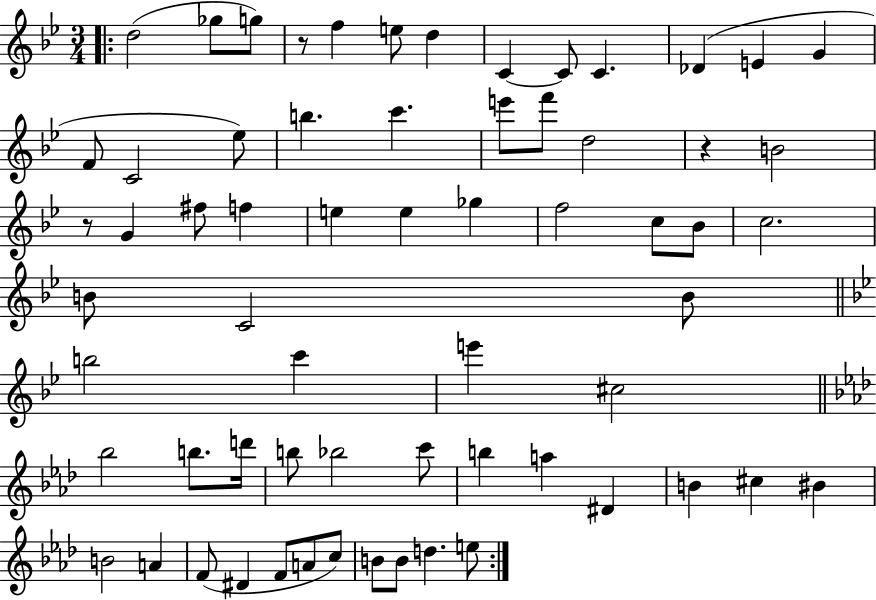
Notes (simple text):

D5/h Gb5/e G5/e R/e F5/q E5/e D5/q C4/q C4/e C4/q. Db4/q E4/q G4/q F4/e C4/h Eb5/e B5/q. C6/q. E6/e F6/e D5/h R/q B4/h R/e G4/q F#5/e F5/q E5/q E5/q Gb5/q F5/h C5/e Bb4/e C5/h. B4/e C4/h B4/e B5/h C6/q E6/q C#5/h Bb5/h B5/e. D6/s B5/e Bb5/h C6/e B5/q A5/q D#4/q B4/q C#5/q B#4/q B4/h A4/q F4/e D#4/q F4/e A4/e C5/e B4/e B4/e D5/q. E5/e